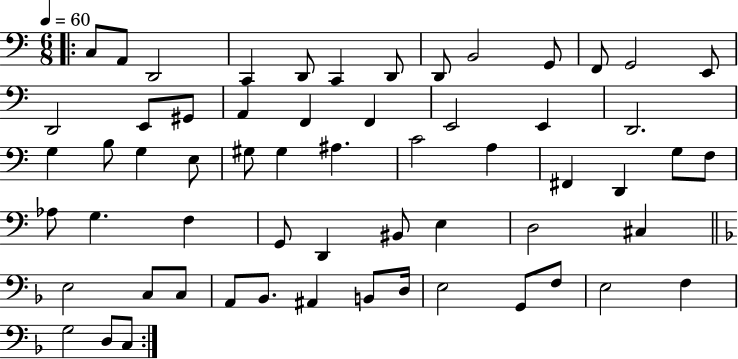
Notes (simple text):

C3/e A2/e D2/h C2/q D2/e C2/q D2/e D2/e B2/h G2/e F2/e G2/h E2/e D2/h E2/e G#2/e A2/q F2/q F2/q E2/h E2/q D2/h. G3/q B3/e G3/q E3/e G#3/e G#3/q A#3/q. C4/h A3/q F#2/q D2/q G3/e F3/e Ab3/e G3/q. F3/q G2/e D2/q B#2/e E3/q D3/h C#3/q E3/h C3/e C3/e A2/e Bb2/e. A#2/q B2/e D3/s E3/h G2/e F3/e E3/h F3/q G3/h D3/e C3/e